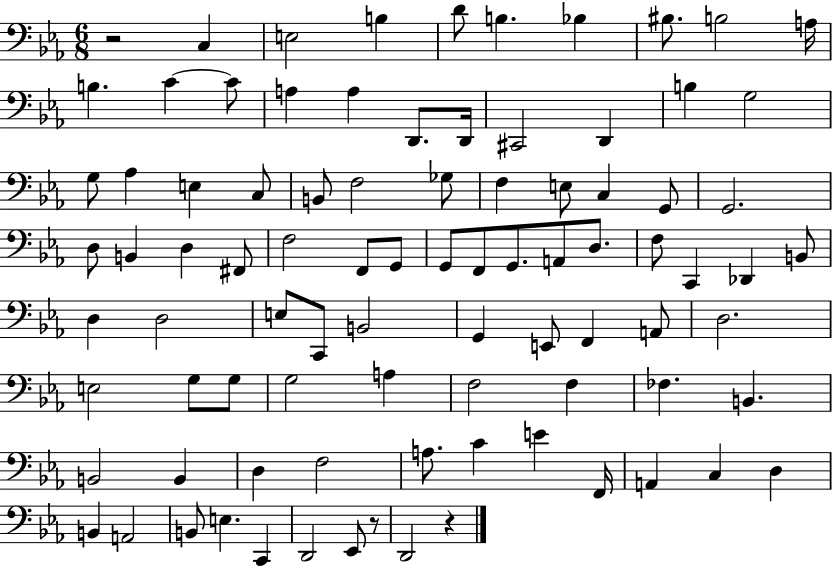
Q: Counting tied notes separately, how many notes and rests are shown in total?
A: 89